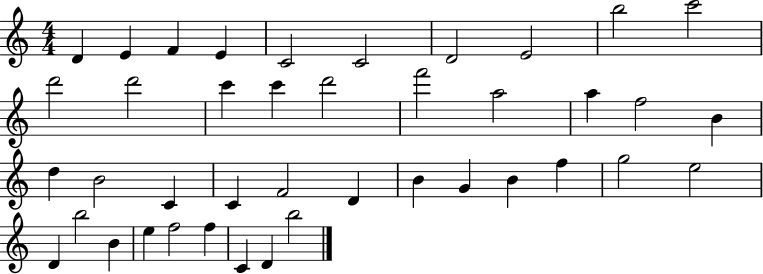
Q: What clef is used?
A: treble